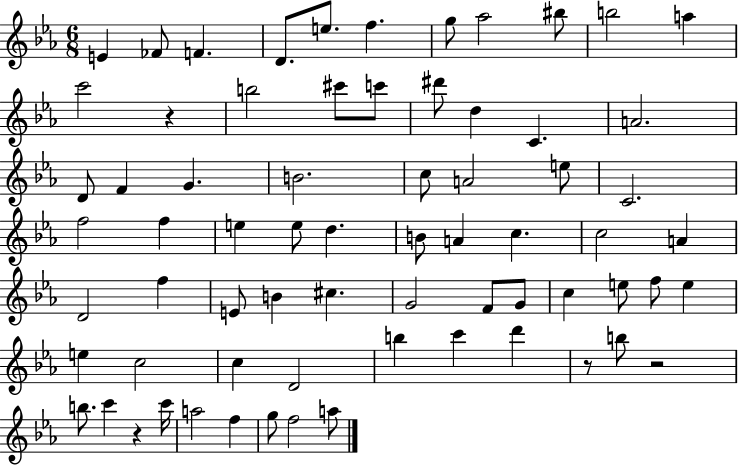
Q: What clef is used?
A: treble